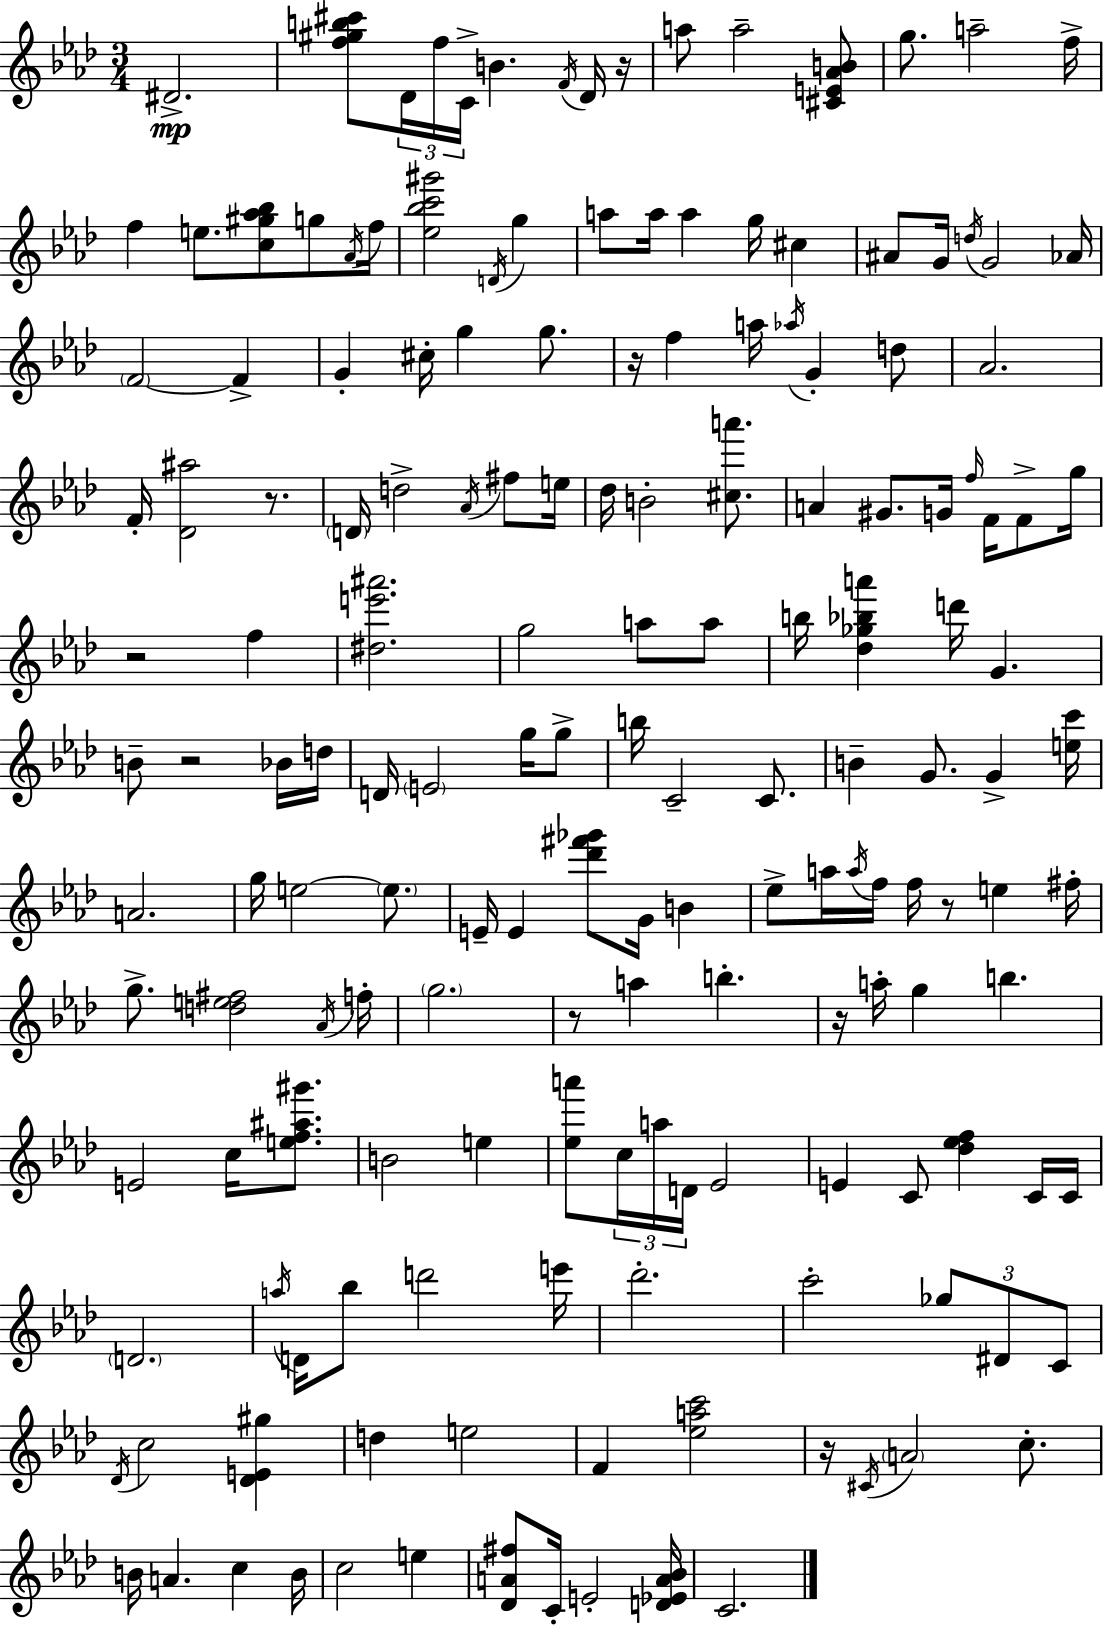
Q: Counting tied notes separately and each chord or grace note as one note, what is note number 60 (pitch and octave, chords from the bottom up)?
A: F4